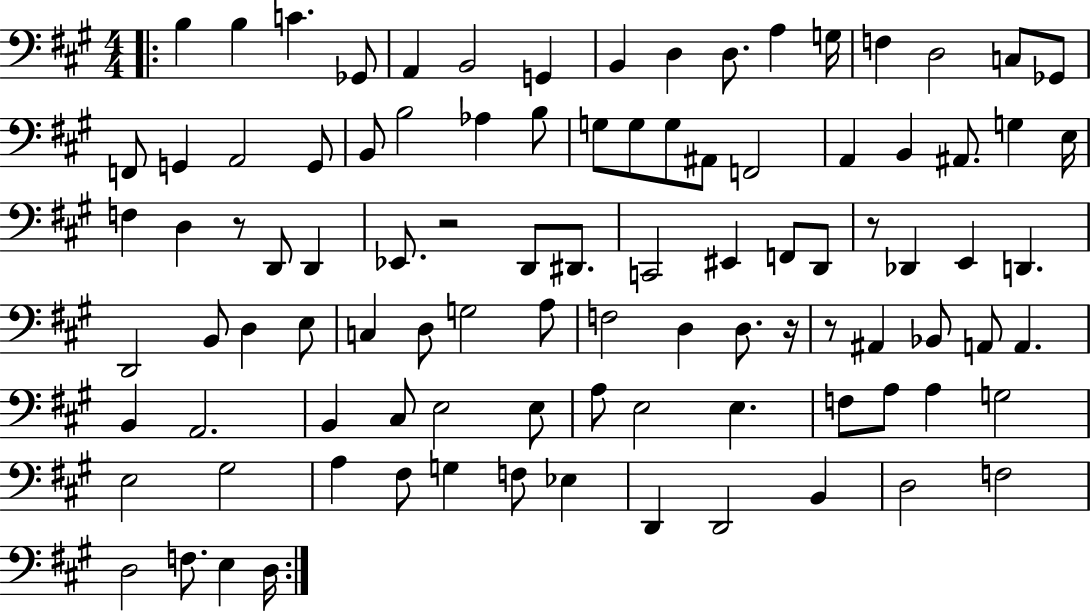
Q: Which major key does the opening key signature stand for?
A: A major